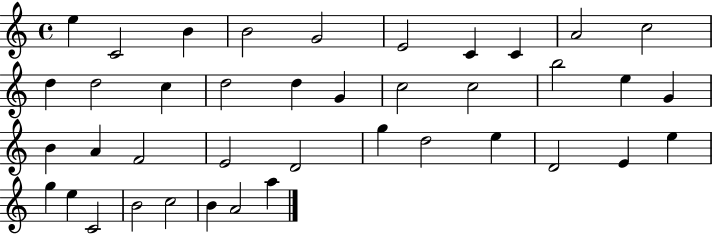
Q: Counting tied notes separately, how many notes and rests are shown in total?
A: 40